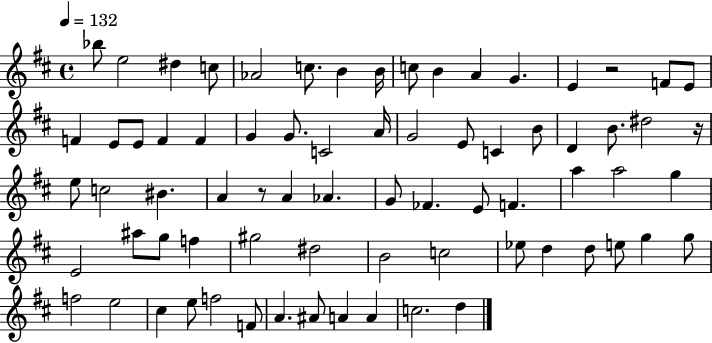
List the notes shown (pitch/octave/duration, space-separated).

Bb5/e E5/h D#5/q C5/e Ab4/h C5/e. B4/q B4/s C5/e B4/q A4/q G4/q. E4/q R/h F4/e E4/e F4/q E4/e E4/e F4/q F4/q G4/q G4/e. C4/h A4/s G4/h E4/e C4/q B4/e D4/q B4/e. D#5/h R/s E5/e C5/h B#4/q. A4/q R/e A4/q Ab4/q. G4/e Fb4/q. E4/e F4/q. A5/q A5/h G5/q E4/h A#5/e G5/e F5/q G#5/h D#5/h B4/h C5/h Eb5/e D5/q D5/e E5/e G5/q G5/e F5/h E5/h C#5/q E5/e F5/h F4/e A4/q. A#4/e A4/q A4/q C5/h. D5/q